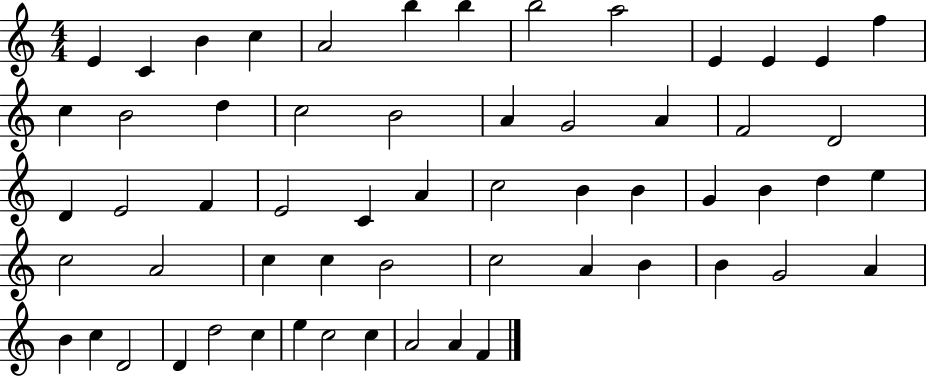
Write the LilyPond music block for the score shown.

{
  \clef treble
  \numericTimeSignature
  \time 4/4
  \key c \major
  e'4 c'4 b'4 c''4 | a'2 b''4 b''4 | b''2 a''2 | e'4 e'4 e'4 f''4 | \break c''4 b'2 d''4 | c''2 b'2 | a'4 g'2 a'4 | f'2 d'2 | \break d'4 e'2 f'4 | e'2 c'4 a'4 | c''2 b'4 b'4 | g'4 b'4 d''4 e''4 | \break c''2 a'2 | c''4 c''4 b'2 | c''2 a'4 b'4 | b'4 g'2 a'4 | \break b'4 c''4 d'2 | d'4 d''2 c''4 | e''4 c''2 c''4 | a'2 a'4 f'4 | \break \bar "|."
}